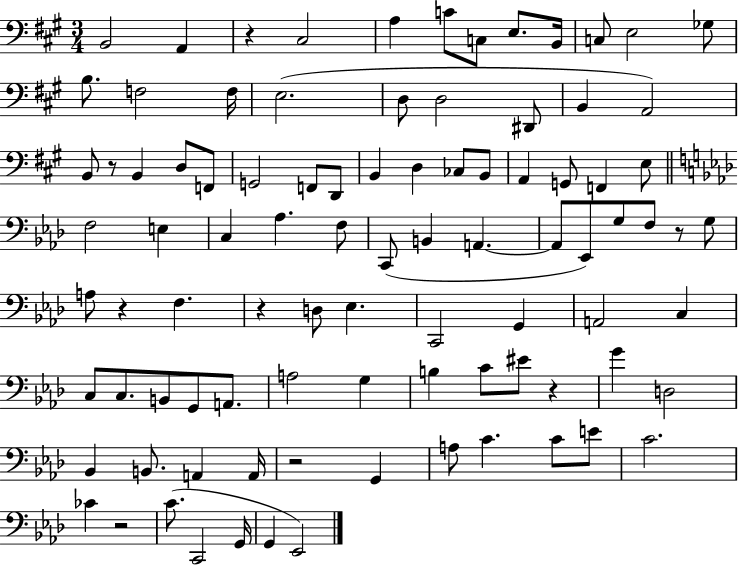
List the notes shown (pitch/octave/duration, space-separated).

B2/h A2/q R/q C#3/h A3/q C4/e C3/e E3/e. B2/s C3/e E3/h Gb3/e B3/e. F3/h F3/s E3/h. D3/e D3/h D#2/e B2/q A2/h B2/e R/e B2/q D3/e F2/e G2/h F2/e D2/e B2/q D3/q Cb3/e B2/e A2/q G2/e F2/q E3/e F3/h E3/q C3/q Ab3/q. F3/e C2/e B2/q A2/q. A2/e Eb2/e G3/e F3/e R/e G3/e A3/e R/q F3/q. R/q D3/e Eb3/q. C2/h G2/q A2/h C3/q C3/e C3/e. B2/e G2/e A2/e. A3/h G3/q B3/q C4/e E#4/e R/q G4/q D3/h Bb2/q B2/e. A2/q A2/s R/h G2/q A3/e C4/q. C4/e E4/e C4/h. Cb4/q R/h C4/e. C2/h G2/s G2/q Eb2/h